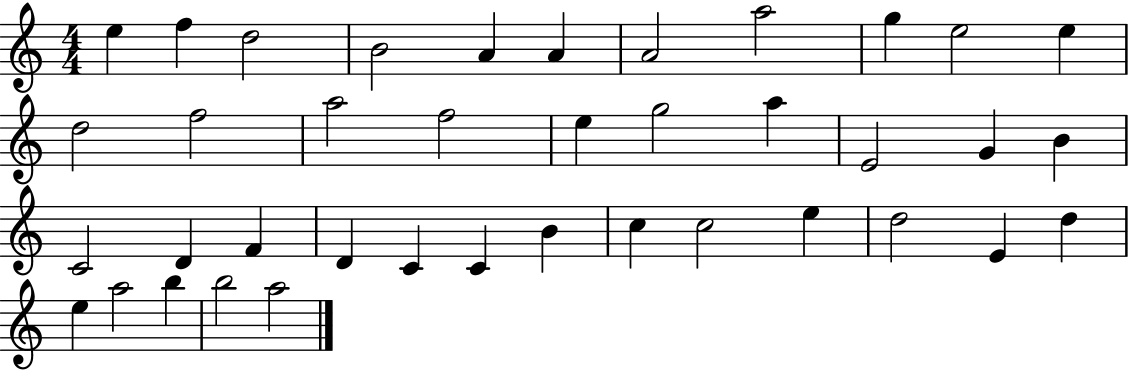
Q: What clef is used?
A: treble